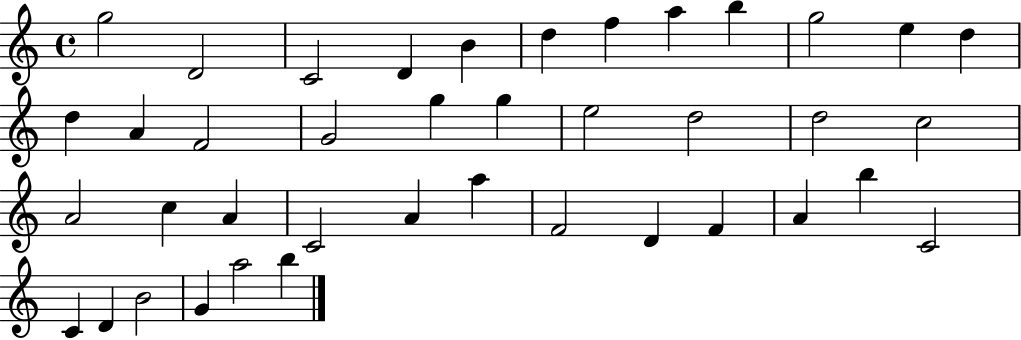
G5/h D4/h C4/h D4/q B4/q D5/q F5/q A5/q B5/q G5/h E5/q D5/q D5/q A4/q F4/h G4/h G5/q G5/q E5/h D5/h D5/h C5/h A4/h C5/q A4/q C4/h A4/q A5/q F4/h D4/q F4/q A4/q B5/q C4/h C4/q D4/q B4/h G4/q A5/h B5/q